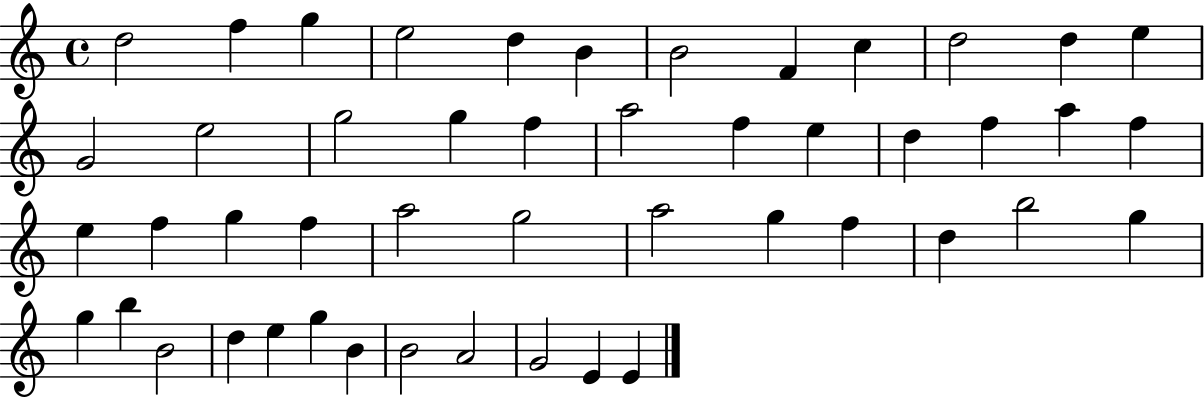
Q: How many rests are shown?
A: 0